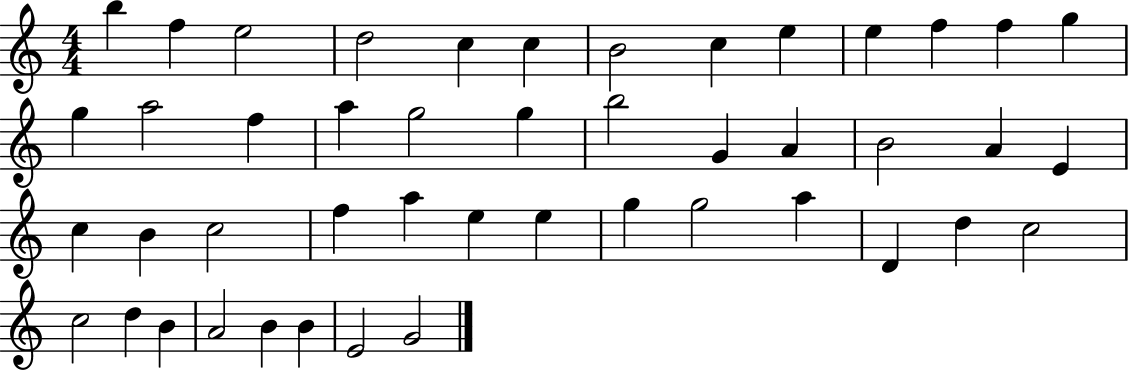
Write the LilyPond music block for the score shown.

{
  \clef treble
  \numericTimeSignature
  \time 4/4
  \key c \major
  b''4 f''4 e''2 | d''2 c''4 c''4 | b'2 c''4 e''4 | e''4 f''4 f''4 g''4 | \break g''4 a''2 f''4 | a''4 g''2 g''4 | b''2 g'4 a'4 | b'2 a'4 e'4 | \break c''4 b'4 c''2 | f''4 a''4 e''4 e''4 | g''4 g''2 a''4 | d'4 d''4 c''2 | \break c''2 d''4 b'4 | a'2 b'4 b'4 | e'2 g'2 | \bar "|."
}